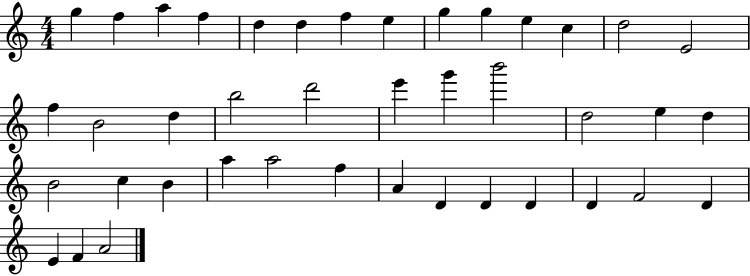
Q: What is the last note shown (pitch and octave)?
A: A4